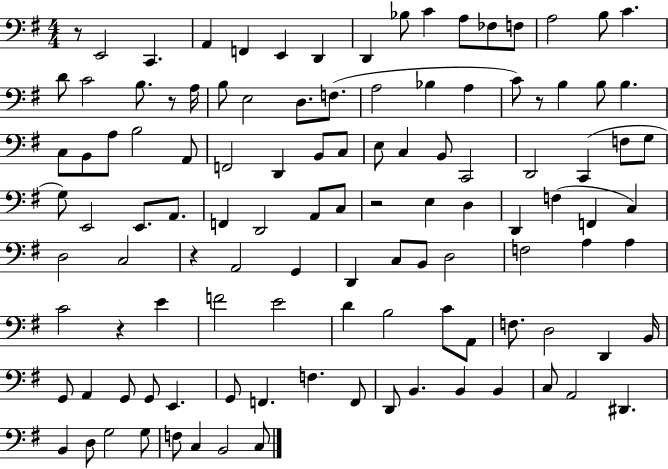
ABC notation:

X:1
T:
M:4/4
L:1/8
K:G clef=bass
z E,,4 C,,3 | A,,2 =F,,2 E,,2 D,,2 | D,,2 _B, C2 A, _F, =F, | A,4 B, C3 |
D C4 B,3/2 z A,/2 | B, E,4 D,3/2 (=F,3/2 | A,4 _B,2 A,2 | C) z B,2 B, B,3 |
C, B,, A, B,4 A,, | =F,,4 D,,2 B,, C, | E, C,2 B,, C,,4 | D,,4 (C,,2 =F, G, |
G,) E,,4 E,,3/2 A,,3/2 | =F,,2 D,,4 A,, C, | z4 E,2 D,2 | D,,2 (=F,2 =F,,2 C,2) |
D,4 C,4 | z2 A,,4 G,,2 | D,,2 C, B,, D,4 | =F,4 A,2 A,2 |
C4 z2 E2 | =F4 E4 | D2 B,4 C A,, | =F,3/2 D,4 D,,2 B,,/2 |
G,, A,,2 G,, G,, E,,3 | G,, =F,,3 =F,3 =F,, | D,, B,,3 B,,2 B,,2 | C, A,,4 ^D,,3 |
B,,2 D, G,4 G, | =F, C,2 B,,4 C, |]